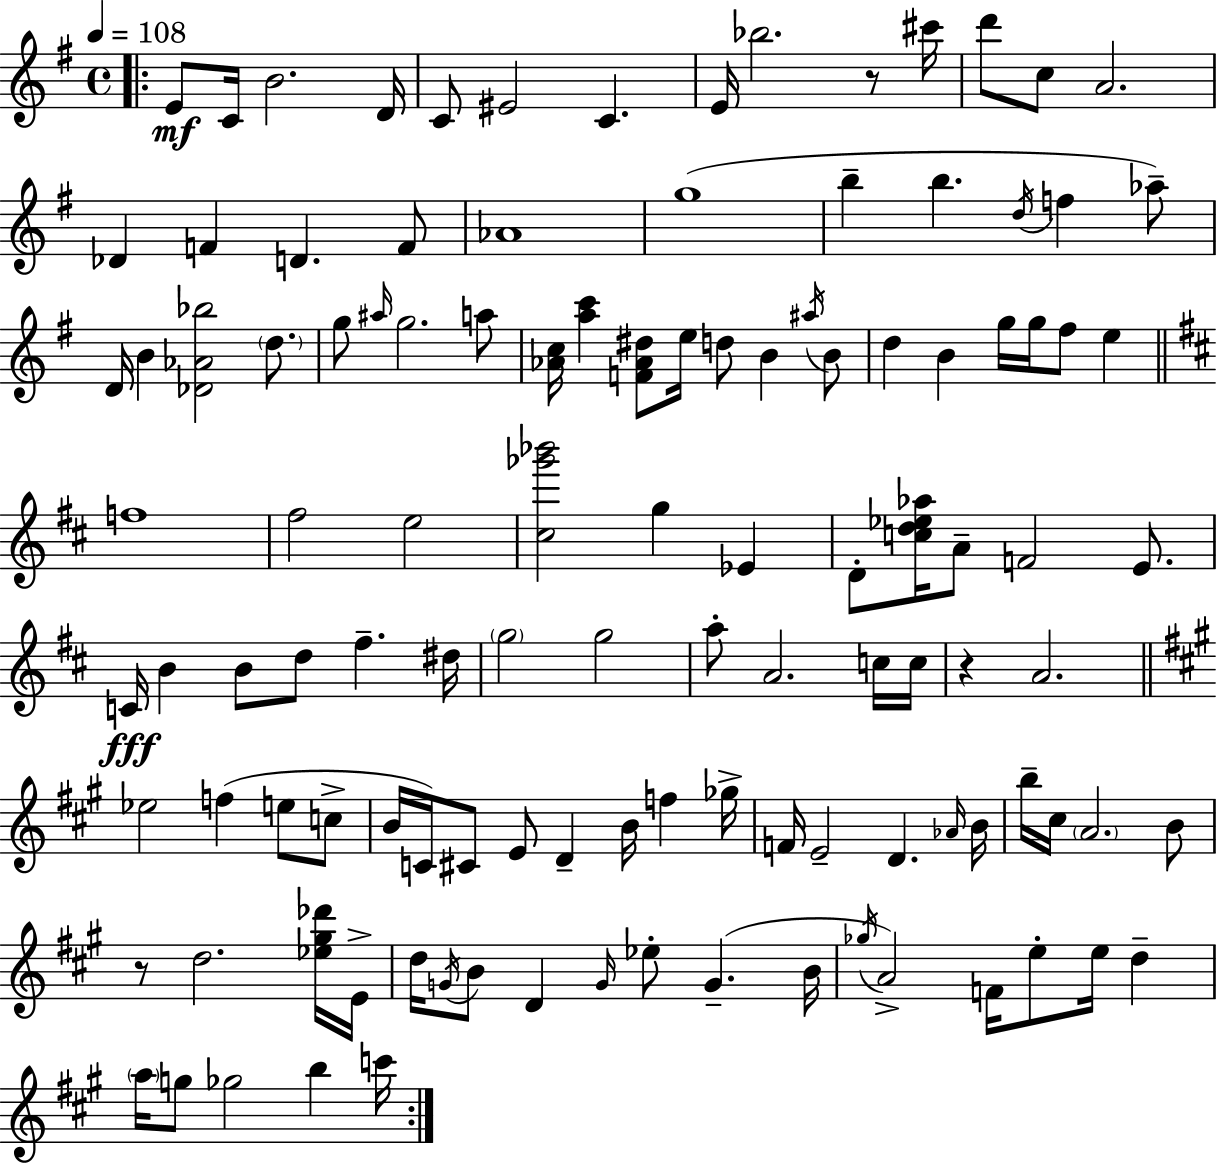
X:1
T:
M:C
L:1/8
Q:1/4=108
K:G
|: !mf!E C/2 B6 D/2 | C ^E4 C3 | E/2 _b6 z ^c'/2 | d' c A6 |
_D2 =F2 =D3 =F | _A8 | (g8 | !tenuto!b2 b3 {/d/2} =f2 !tenuto!_a) |
D/2 B2 [_D_A_b]4 =d3/2 | g {^a/2} g6 =a | [_Ac]/2 [=ac']2 [=F_A^d] e/2 =d B2 {/^a/2} B | d2 B2 g/2 g/2 f e2 ||
K:Bm
=f8 | f4 e4 | [c_g'_b']4 =g2 _E2 | .D [=cd_e_a]/2 !tenuto!=A =F4 =E3/2 |
!fff!=C/2 B2 B d !tenuto!f3 ^d/2 | g4 g4 | .a A6 =c/2 =c/2 | z2 A6 ||
K:A
_e4 (=f2 =e !accent!=c | B/2 =C/2) ^C E !tenuto!D2 B/2 =f2 !accent!_g/2 | =F/2 !tenuto!E4 D3 {_A/2} B/2 | !tenuto!b/2 c/2 A6 B |
z d6 [_eg_d']/2 !accent!=E/2 | d/2 {/=G/2} B D2 {=G/2} ._e (!tenuto!=G3 B/2 | {/_g/2} !accent!A4) =F/2 .e e/2 !tenuto!d2 | a/2 =g _g4 b2 =c'/2 :|